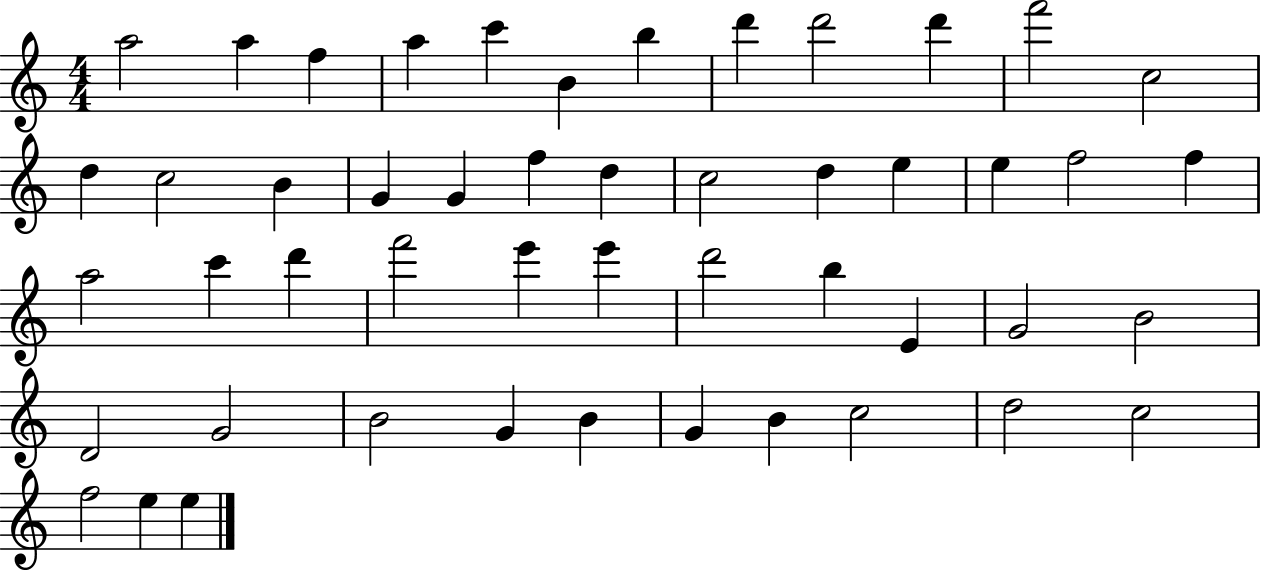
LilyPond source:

{
  \clef treble
  \numericTimeSignature
  \time 4/4
  \key c \major
  a''2 a''4 f''4 | a''4 c'''4 b'4 b''4 | d'''4 d'''2 d'''4 | f'''2 c''2 | \break d''4 c''2 b'4 | g'4 g'4 f''4 d''4 | c''2 d''4 e''4 | e''4 f''2 f''4 | \break a''2 c'''4 d'''4 | f'''2 e'''4 e'''4 | d'''2 b''4 e'4 | g'2 b'2 | \break d'2 g'2 | b'2 g'4 b'4 | g'4 b'4 c''2 | d''2 c''2 | \break f''2 e''4 e''4 | \bar "|."
}